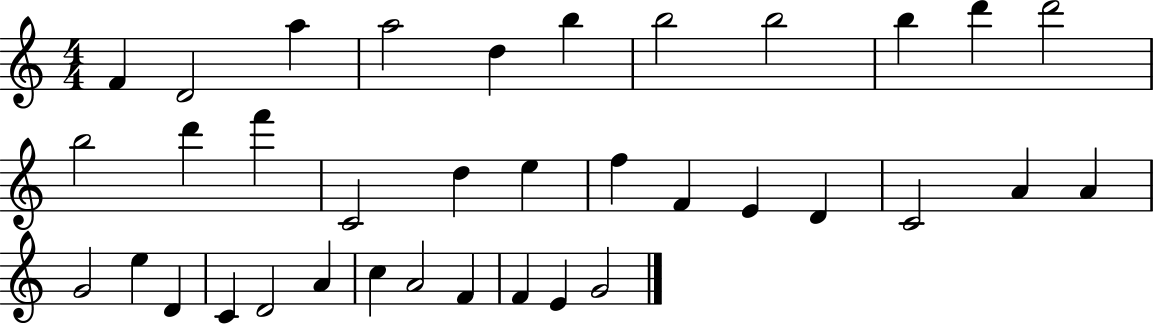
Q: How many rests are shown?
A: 0